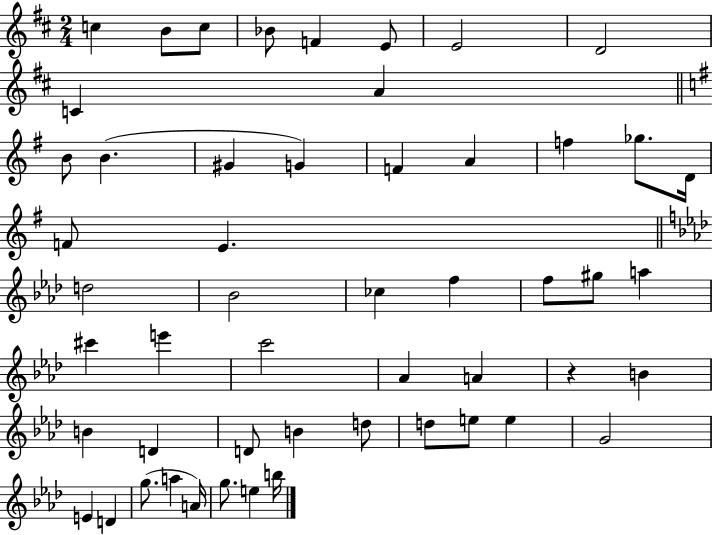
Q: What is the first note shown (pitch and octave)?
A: C5